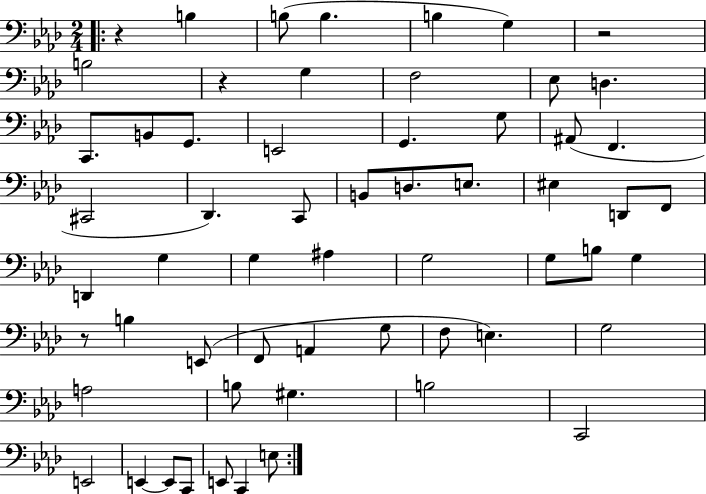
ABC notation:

X:1
T:
M:2/4
L:1/8
K:Ab clef=bass
|: z2 =B,2 | (=B, =B,3 | =B,2 G,2) | z4 |
=B,4 | z2 G,2 | F,4 | E, =D,3 |
C,,3/2 =B,, G,,3/2 | =E,,4 | G,,3 G, | (^A,, F,,3 |
^C,,4 | D,,3) C,, | =B,, =D,3/2 =E,3/2 | ^E,2 =D,, F,, |
=D,,2 G,2 | G,2 ^A,2 | G,4 | G, =B, G,2 |
z =B,2 (=E,, | F,, =A,,2 G, | F, =E,3) | G,4 |
=A,4 | =B, ^G,3 | =B,4 | C,,4 |
=E,,4 | =E,,2- =E,, C,, | =E,, C,,2 =E, :|